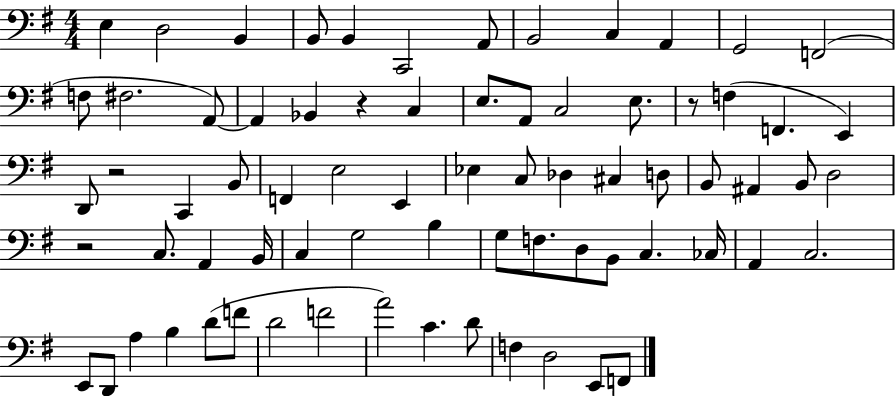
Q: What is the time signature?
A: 4/4